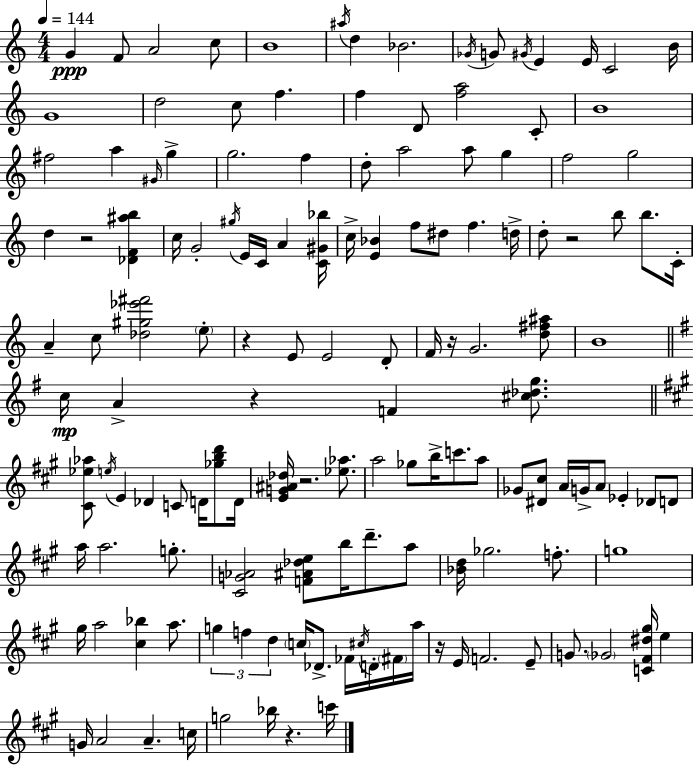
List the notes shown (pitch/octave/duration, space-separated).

G4/q F4/e A4/h C5/e B4/w {A#5/s} D5/q Bb4/h. {Gb4/s} G4/e {G#4/s} E4/q E4/s C4/h B4/s G4/w D5/h C5/e F5/q. F5/q D4/e [F5,A5]/h C4/e B4/w F#5/h A5/q {G#4/s} G5/q G5/h. F5/q D5/e A5/h A5/e G5/q F5/h G5/h D5/q R/h [Db4,F4,A#5,B5]/q C5/s G4/h {G#5/s} E4/s C4/s A4/q [C4,G#4,Bb5]/s C5/s [E4,Bb4]/q F5/e D#5/e F5/q. D5/s D5/e R/h B5/e B5/e. C4/s A4/q C5/e [Db5,G#5,Eb6,F#6]/h E5/e R/q E4/e E4/h D4/e F4/s R/s G4/h. [D5,F#5,A#5]/e B4/w C5/s A4/q R/q F4/q [C#5,Db5,G5]/e. [C#4,Eb5,Ab5]/e {E5/s} E4/q Db4/q C4/e D4/s [Gb5,B5,D6]/e D4/s [E4,G4,A#4,Db5]/s R/h. [Eb5,Ab5]/e. A5/h Gb5/e B5/s C6/e. A5/e Gb4/e [D#4,C#5]/e A4/s G4/s A4/e Eb4/q Db4/e D4/e A5/s A5/h. G5/e. [C#4,G4,Ab4]/h [F4,A#4,Db5,E5]/e B5/s D6/e. A5/e [Bb4,D5]/s Gb5/h. F5/e. G5/w G#5/s A5/h [C#5,Bb5]/q A5/e. 3(G5/q F5/q D5/q) C5/s Db4/e. Fb4/s {C#5/s} D4/s F#4/s A5/s R/s E4/s F4/h. E4/e G4/e. Gb4/h [C4,F#4,D#5,G#5]/s E5/q G4/s A4/h A4/q. C5/s G5/h Bb5/s R/q. C6/s